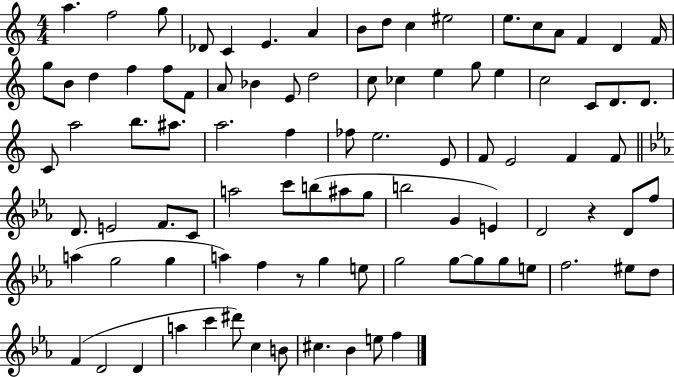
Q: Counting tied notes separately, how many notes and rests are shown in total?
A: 93